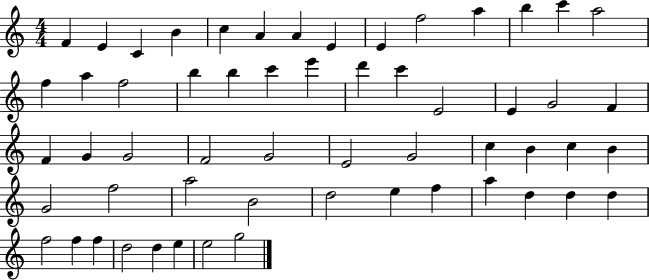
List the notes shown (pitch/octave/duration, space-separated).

F4/q E4/q C4/q B4/q C5/q A4/q A4/q E4/q E4/q F5/h A5/q B5/q C6/q A5/h F5/q A5/q F5/h B5/q B5/q C6/q E6/q D6/q C6/q E4/h E4/q G4/h F4/q F4/q G4/q G4/h F4/h G4/h E4/h G4/h C5/q B4/q C5/q B4/q G4/h F5/h A5/h B4/h D5/h E5/q F5/q A5/q D5/q D5/q D5/q F5/h F5/q F5/q D5/h D5/q E5/q E5/h G5/h